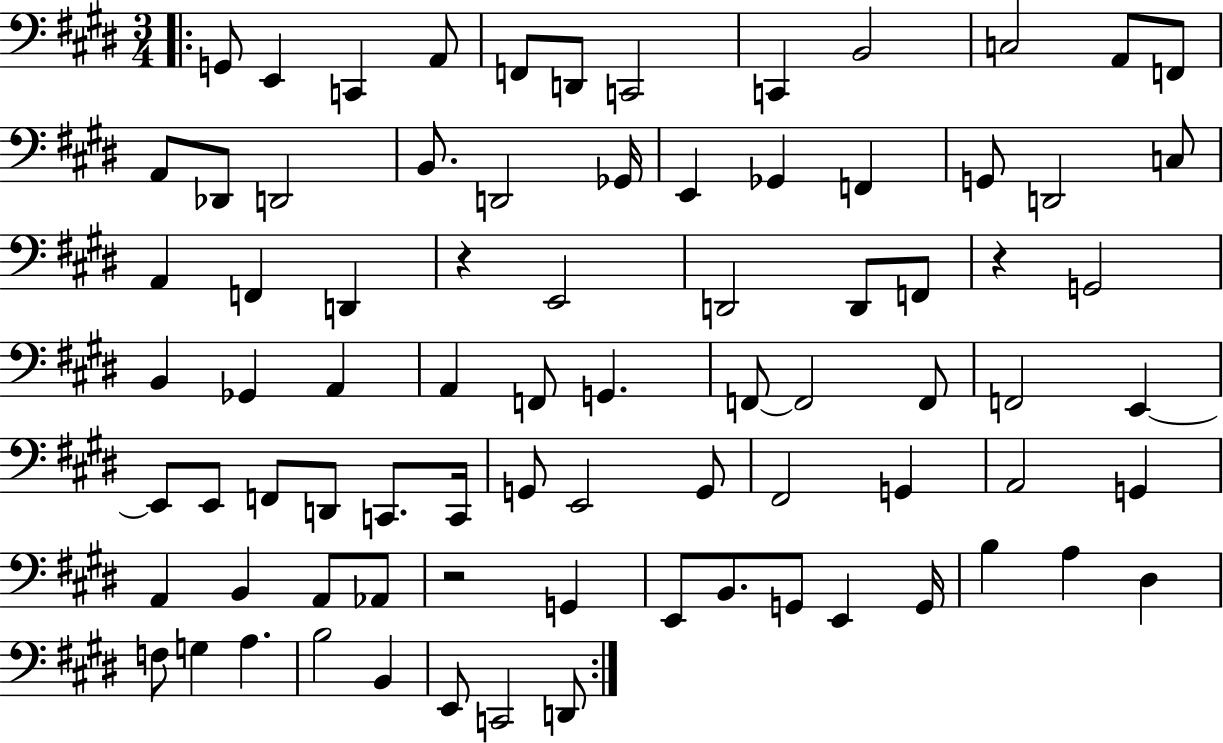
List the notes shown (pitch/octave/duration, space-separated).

G2/e E2/q C2/q A2/e F2/e D2/e C2/h C2/q B2/h C3/h A2/e F2/e A2/e Db2/e D2/h B2/e. D2/h Gb2/s E2/q Gb2/q F2/q G2/e D2/h C3/e A2/q F2/q D2/q R/q E2/h D2/h D2/e F2/e R/q G2/h B2/q Gb2/q A2/q A2/q F2/e G2/q. F2/e F2/h F2/e F2/h E2/q E2/e E2/e F2/e D2/e C2/e. C2/s G2/e E2/h G2/e F#2/h G2/q A2/h G2/q A2/q B2/q A2/e Ab2/e R/h G2/q E2/e B2/e. G2/e E2/q G2/s B3/q A3/q D#3/q F3/e G3/q A3/q. B3/h B2/q E2/e C2/h D2/e